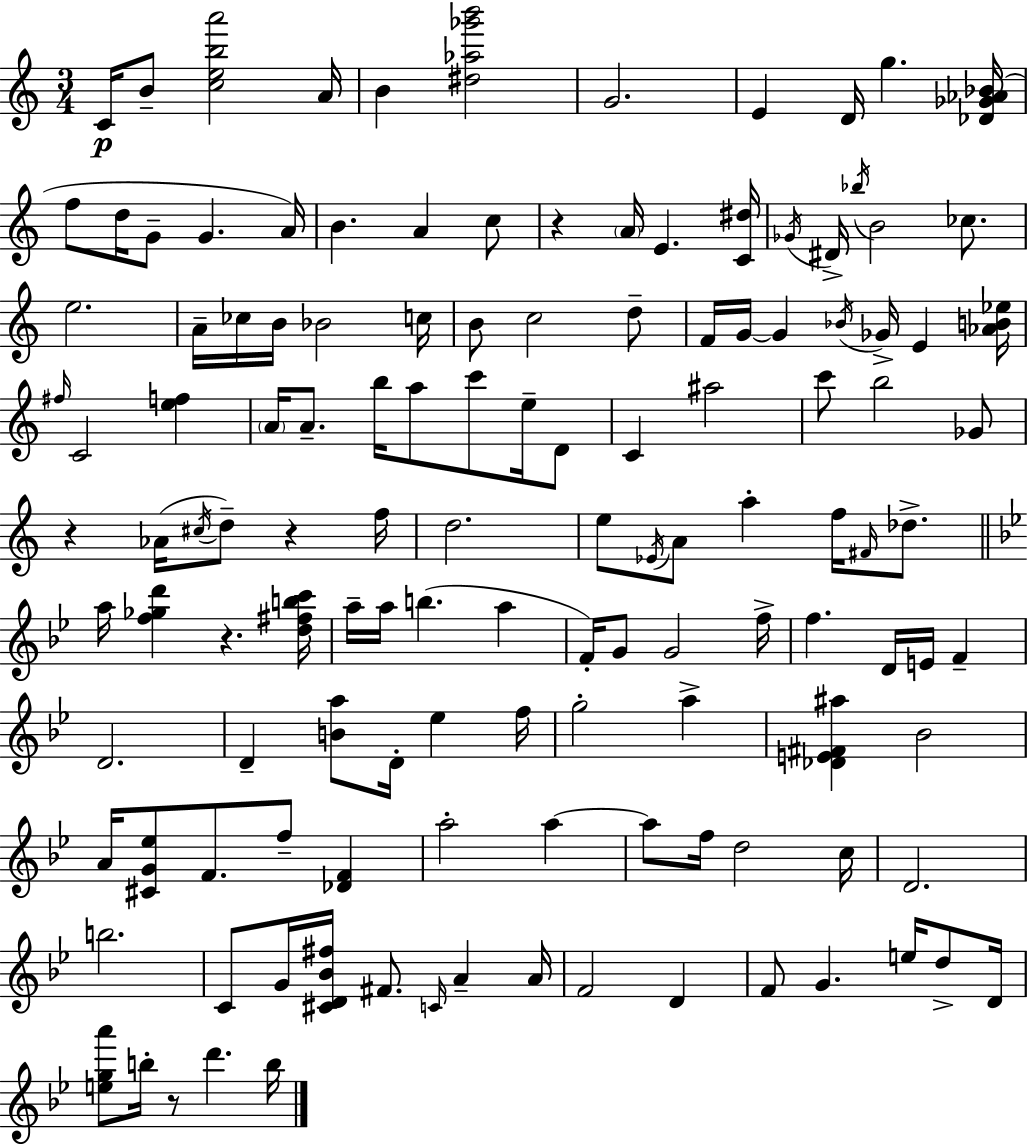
{
  \clef treble
  \numericTimeSignature
  \time 3/4
  \key c \major
  c'16\p b'8-- <c'' e'' b'' a'''>2 a'16 | b'4 <dis'' aes'' ges''' b'''>2 | g'2. | e'4 d'16 g''4. <des' ges' aes' bes'>16( | \break f''8 d''16 g'8-- g'4. a'16) | b'4. a'4 c''8 | r4 \parenthesize a'16 e'4. <c' dis''>16 | \acciaccatura { ges'16 } dis'16-> \acciaccatura { bes''16 } b'2 ces''8. | \break e''2. | a'16-- ces''16 b'16 bes'2 c''16 | b'8 c''2 d''8-- | f'16 g'16~ g'4 \acciaccatura { bes'16 } ges'16-> e'4 <aes' b' ees''>16 | \break \grace { fis''16 } c'2 <e'' f''>4 | \parenthesize a'16 a'8.-- b''16 a''8 c'''8 e''16-- d'8 | c'4 ais''2 | c'''8 b''2 ges'8 | \break r4 aes'16( \acciaccatura { cis''16 } d''8--) r4 f''16 | d''2. | e''8 \acciaccatura { ees'16 } a'8 a''4-. f''16 \grace { fis'16 } des''8.-> | \bar "||" \break \key bes \major a''16 <f'' ges'' d'''>4 r4. <d'' fis'' b'' c'''>16 | a''16-- a''16 b''4.( a''4 | f'16-.) g'8 g'2 f''16-> | f''4. d'16 e'16 f'4-- | \break d'2. | d'4-- <b' a''>8 d'16-. ees''4 f''16 | g''2-. a''4-> | <des' e' fis' ais''>4 bes'2 | \break a'16 <cis' g' ees''>8 f'8. f''8-- <des' f'>4 | a''2-. a''4~ | a''8 f''16 d''2 c''16 | d'2. | \break b''2. | c'8 g'16 <cis' d' bes' fis''>16 fis'8. \grace { c'16 } a'4-- a'16 | f'2 d'4 | f'8 g'4. e''16 d''8-> d'16 | \break <e'' g'' a'''>8 b''16-. r8 d'''4. b''16 | \bar "|."
}